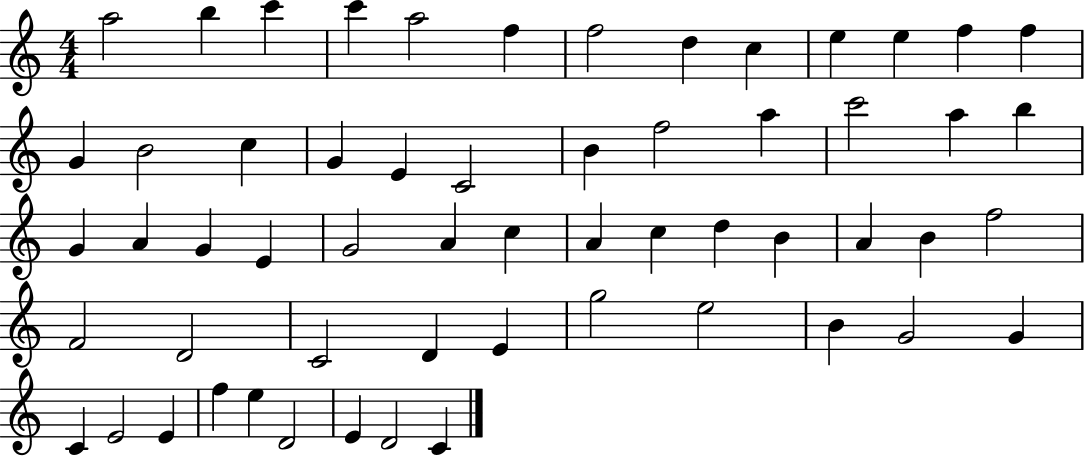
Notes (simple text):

A5/h B5/q C6/q C6/q A5/h F5/q F5/h D5/q C5/q E5/q E5/q F5/q F5/q G4/q B4/h C5/q G4/q E4/q C4/h B4/q F5/h A5/q C6/h A5/q B5/q G4/q A4/q G4/q E4/q G4/h A4/q C5/q A4/q C5/q D5/q B4/q A4/q B4/q F5/h F4/h D4/h C4/h D4/q E4/q G5/h E5/h B4/q G4/h G4/q C4/q E4/h E4/q F5/q E5/q D4/h E4/q D4/h C4/q